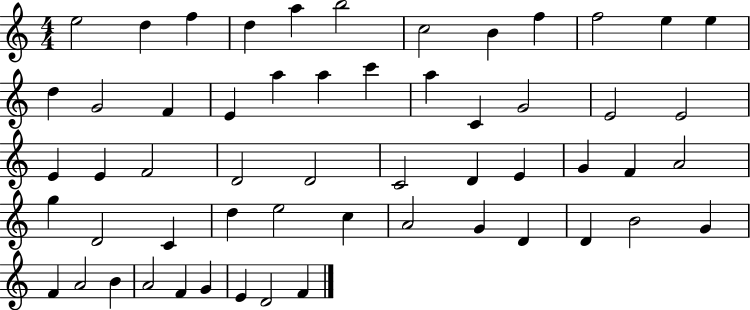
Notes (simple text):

E5/h D5/q F5/q D5/q A5/q B5/h C5/h B4/q F5/q F5/h E5/q E5/q D5/q G4/h F4/q E4/q A5/q A5/q C6/q A5/q C4/q G4/h E4/h E4/h E4/q E4/q F4/h D4/h D4/h C4/h D4/q E4/q G4/q F4/q A4/h G5/q D4/h C4/q D5/q E5/h C5/q A4/h G4/q D4/q D4/q B4/h G4/q F4/q A4/h B4/q A4/h F4/q G4/q E4/q D4/h F4/q